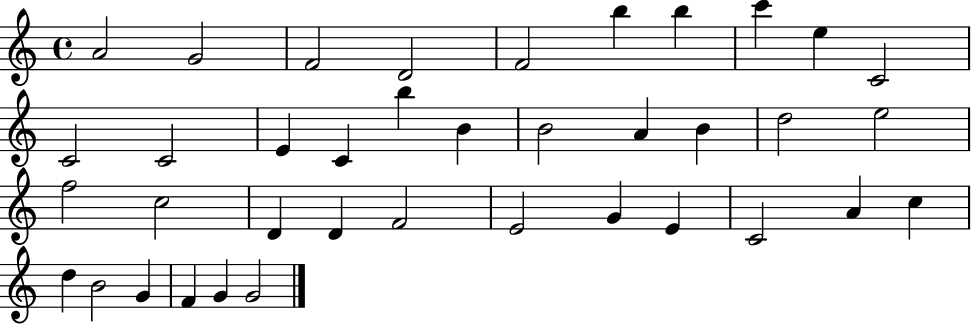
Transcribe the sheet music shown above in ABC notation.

X:1
T:
M:C
L:1/8
K:C
A4 G4 | F4 D4 | F4 b2 b2 | c'2 e2 C4 |
C4 C4 | E2 C2 b2 B2 | B4 A2 B2 | d4 e4 |
f4 c4 | D2 D2 F4 | E4 G2 E2 | C4 A2 c2 |
d2 B4 G2 | F2 G2 G4 |]